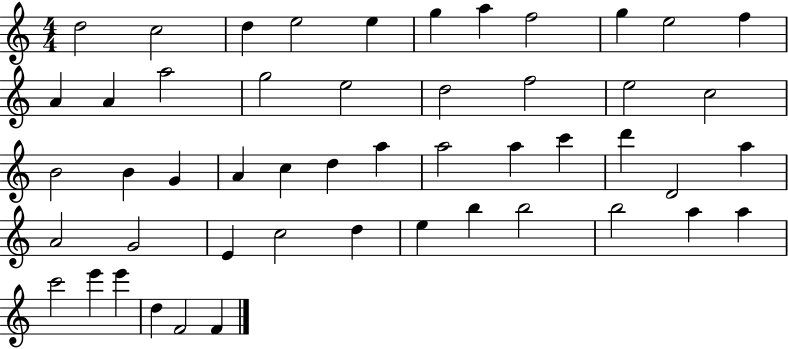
{
  \clef treble
  \numericTimeSignature
  \time 4/4
  \key c \major
  d''2 c''2 | d''4 e''2 e''4 | g''4 a''4 f''2 | g''4 e''2 f''4 | \break a'4 a'4 a''2 | g''2 e''2 | d''2 f''2 | e''2 c''2 | \break b'2 b'4 g'4 | a'4 c''4 d''4 a''4 | a''2 a''4 c'''4 | d'''4 d'2 a''4 | \break a'2 g'2 | e'4 c''2 d''4 | e''4 b''4 b''2 | b''2 a''4 a''4 | \break c'''2 e'''4 e'''4 | d''4 f'2 f'4 | \bar "|."
}